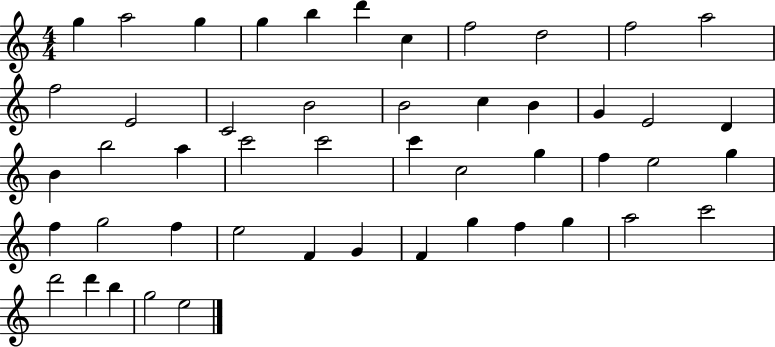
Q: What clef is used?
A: treble